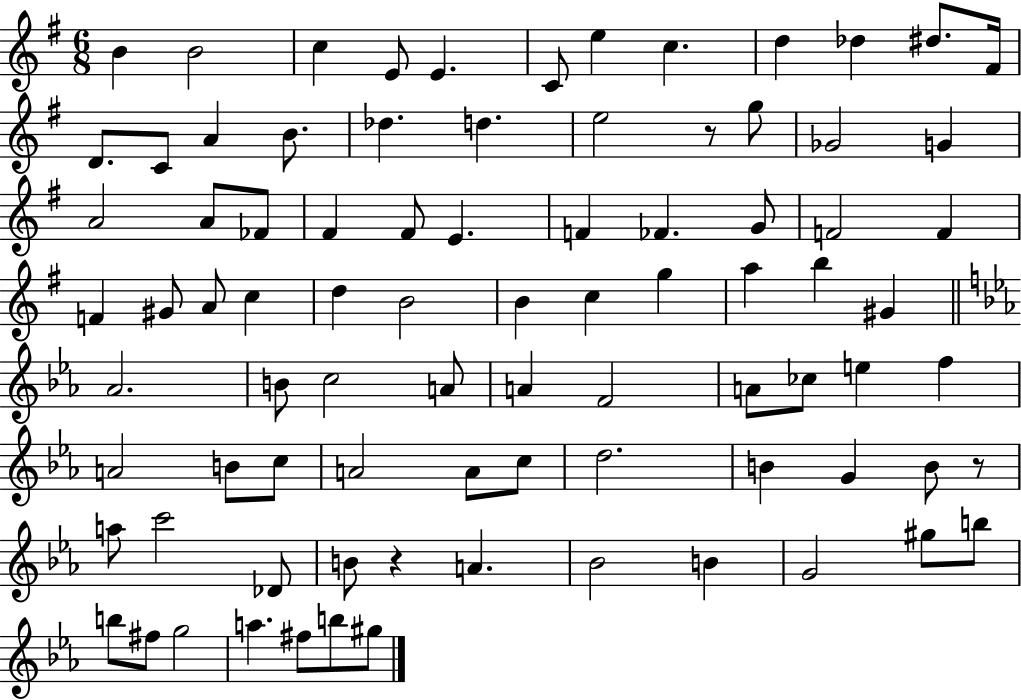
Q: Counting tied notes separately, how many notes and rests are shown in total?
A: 85